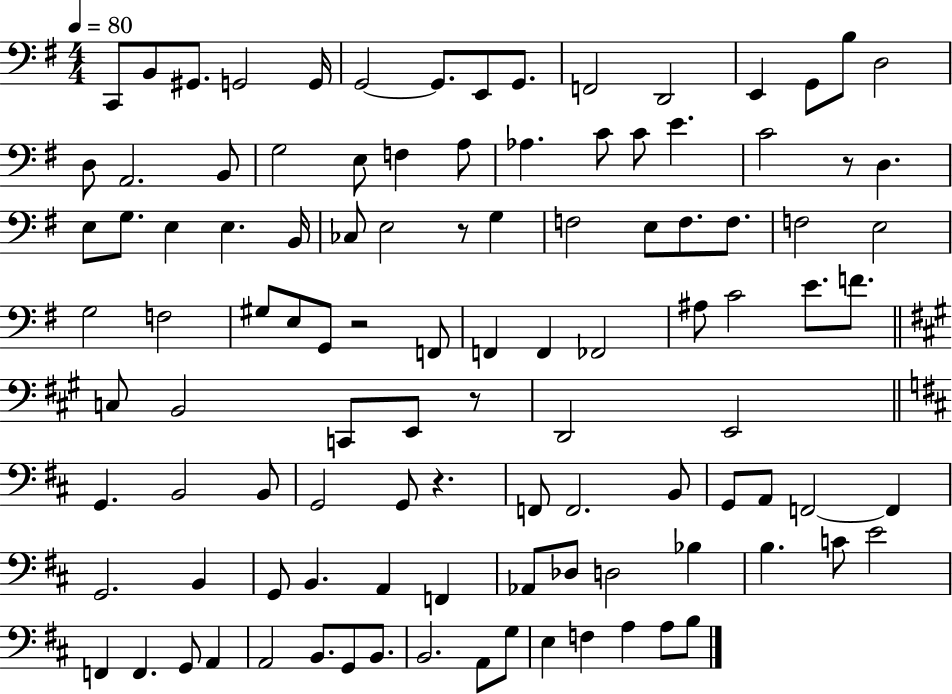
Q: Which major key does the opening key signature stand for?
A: G major